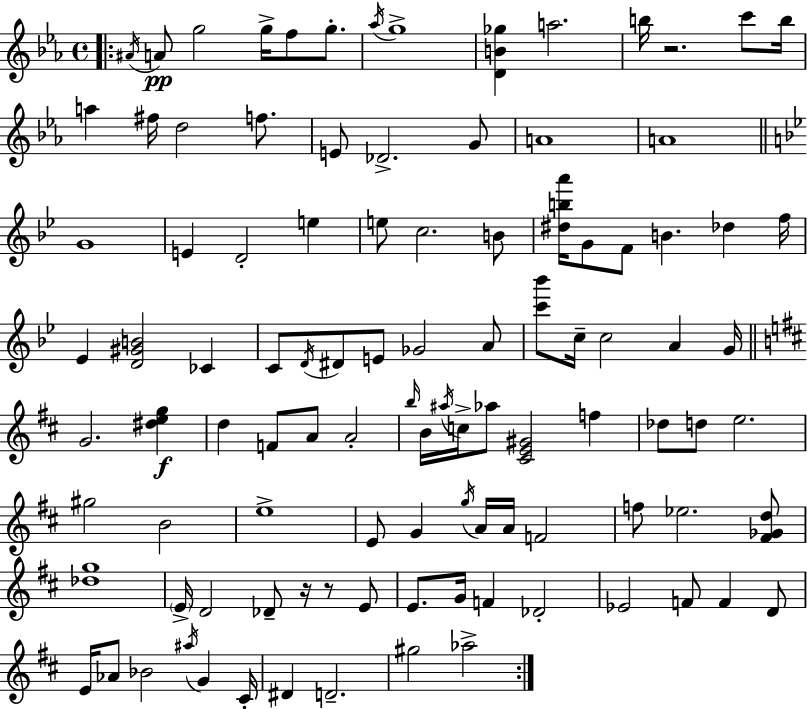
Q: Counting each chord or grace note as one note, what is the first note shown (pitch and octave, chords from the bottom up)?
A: A#4